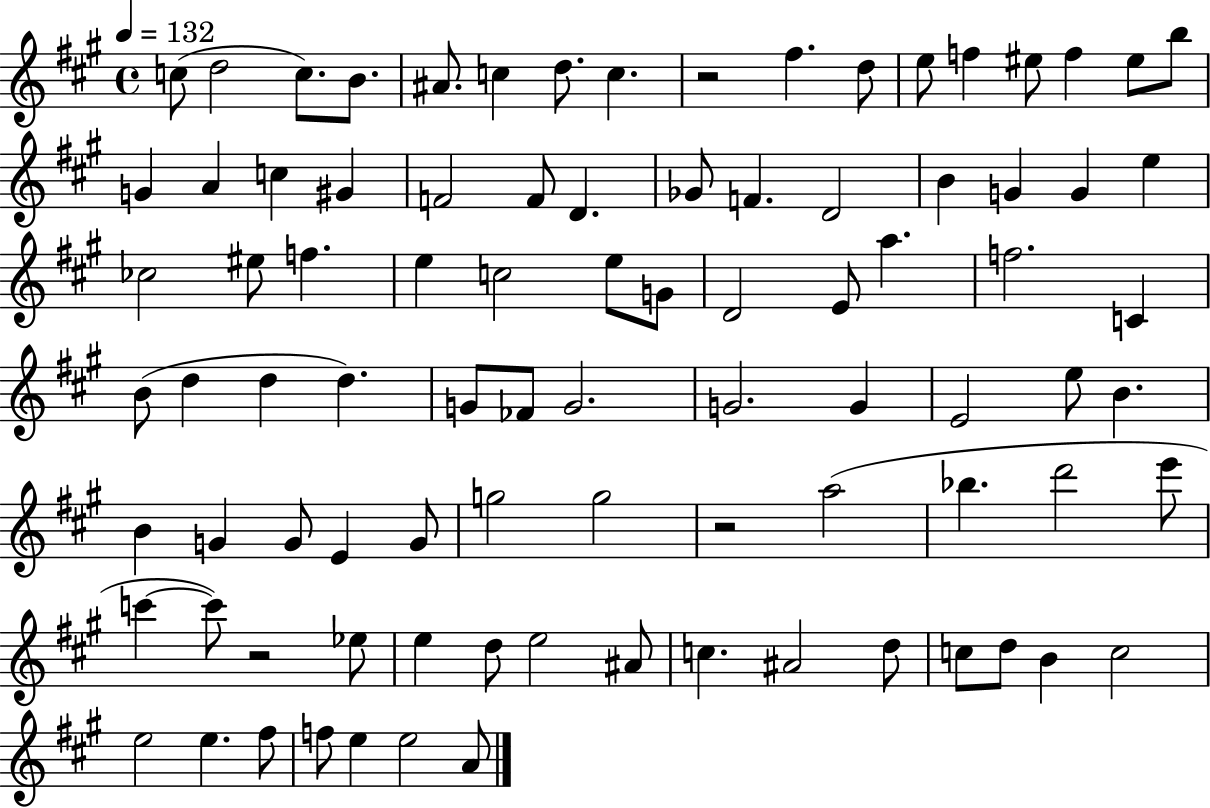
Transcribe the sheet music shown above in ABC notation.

X:1
T:
M:C
L:1/8
Q:1/4=132
K:A
(=c d4 =c3/2) B3/2 | ^A3/2 =c2 d3/2 =c3 | z4 f3 d | e =f2 ^e =f2 ^e b |
=G2 A2 =c2 ^G2 | =F4 =F D3 | _G =F3 D4 | B2 =G2 =G2 e2 |
_c4 ^e =f3 | e2 =c4 e =G | D4 E a3 | =f6 =C2 |
(B d2 d2 d3) | =G _F =G6 | =G6 =G2 | E4 e B3 |
B2 =G2 =G E2 =G | =g4 =g4 | z4 (a4 | _b3 d'4 e' |
=c'2- =c') z4 _e | e2 d e4 ^A | =c3 ^A4 d | =c d B2 =c4 |
e4 e3 f | =f e2 e4 A |]